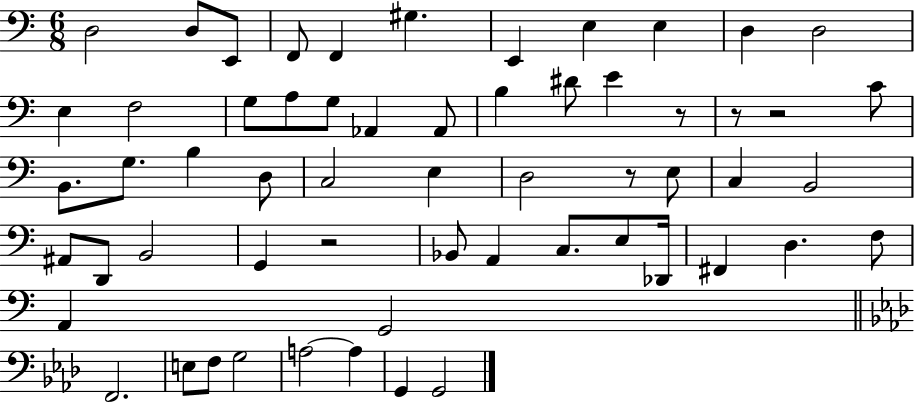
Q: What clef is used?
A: bass